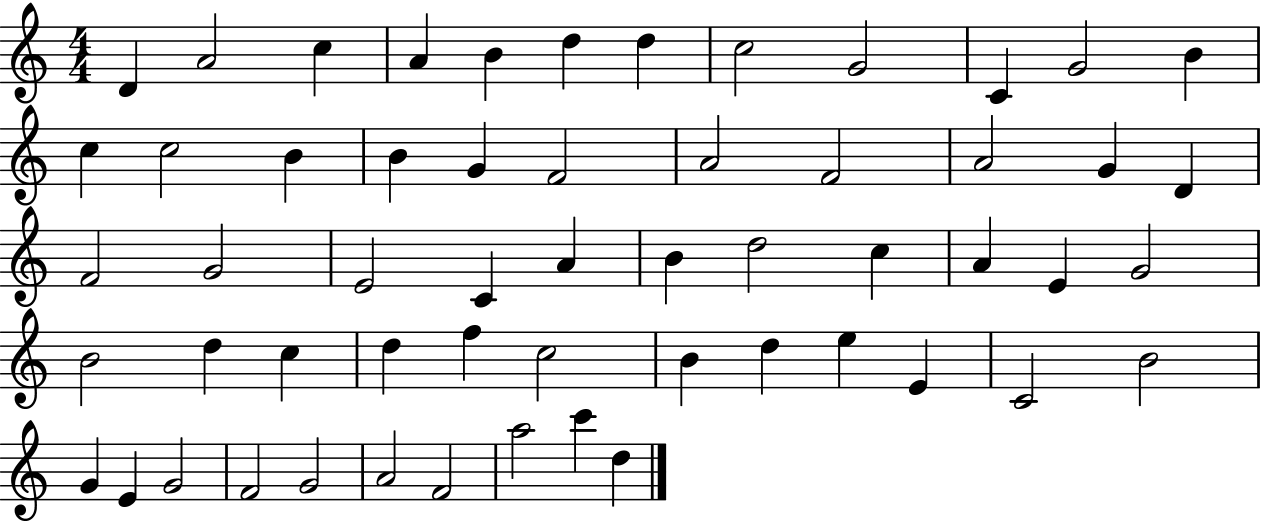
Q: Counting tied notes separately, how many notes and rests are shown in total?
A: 56